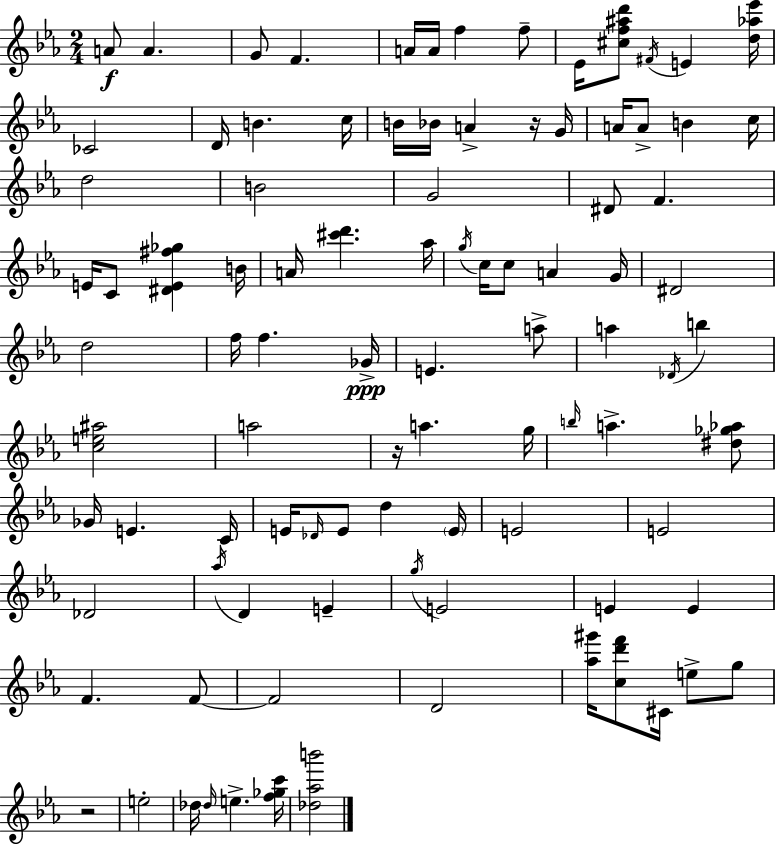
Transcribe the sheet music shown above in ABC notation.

X:1
T:
M:2/4
L:1/8
K:Cm
!f!=A =A3 | G F3 | =A/2 =A/2 f2 !tenuto!f | E/2 [^cf^ad'] {/^F/2} =E2 [d_a_e']/2 |
_C4 | D/2 =B3 c/2 | =B/2 _B/2 !accent!=A2 z/2 G/2 | =A/2 !accent!=A =B2 c/2 |
d4 | =B4 | G4 | ^D F3 |
=E/2 C [^D=E^f_g]2 =B/2 | =A/2 [^c'd']3 _a/2 | {/g/2} c/2 c =A2 G/2 | ^D4 |
d4 | f/2 f3 !ppp!!accent!_G/2 | =E3 !accent!=a | =a2 {/_D/2} =b2 |
[c=e^a]4 | =a4 | z/2 =a3 g/2 | {=b/2} !accent!=a3 [^d_g_a] |
_G/2 =E3 C/2 | =E/2 {_D/2} =E =d2 =E/2 | =E4 | =E4 |
_D4 | {/a/2} D2 !tenuto!=E2 | {/g/2} =E4 | =E2 =E2 |
F3 F- | F4 | D4 | [a^g']/2 [cd'f'] ^C/2 !accent!=e =g |
z4 | .=e4 | _d/2 {_d/2} !accent!=e3 [f_gc']/2 | [_da=b']4 |]